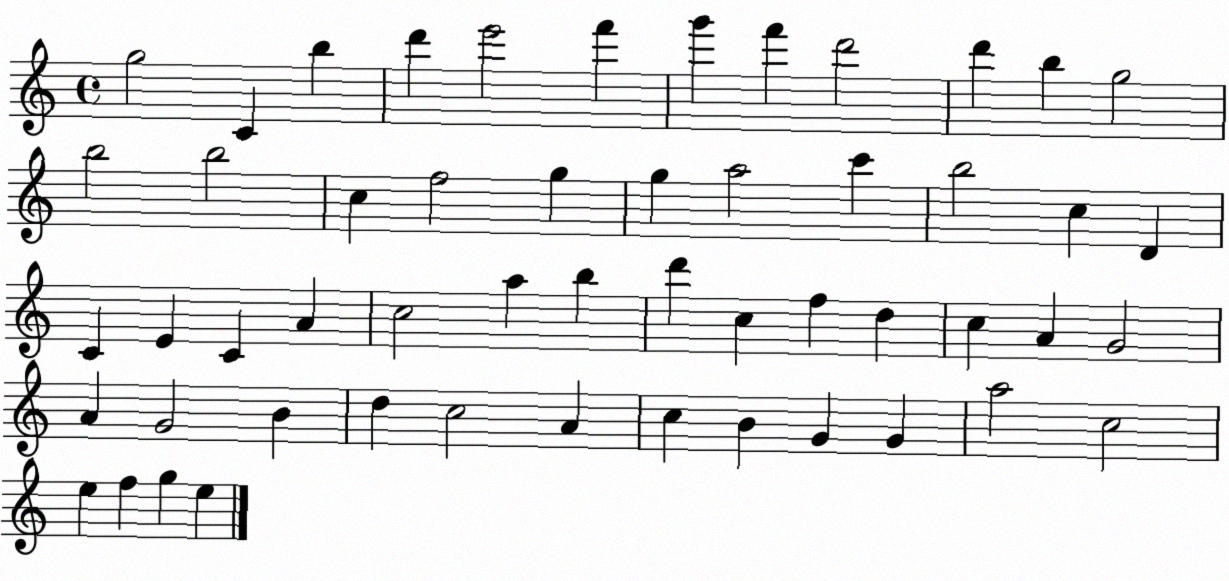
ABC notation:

X:1
T:
M:C
L:1/8
K:C
g4 C2 b2 | d'2 e'4 f'2 | g'2 f'2 d'4 | d'2 b2 g4 |
b4 b4 | c2 f4 g2 | g2 a4 c'2 | b4 c2 D2 |
C2 E2 C2 A2 | c4 a2 b2 | d'2 c2 f2 d2 | c2 A2 G4 |
A2 G4 B2 | d2 c4 A2 | c2 B2 G2 G2 | a4 c4 |
e2 f2 g2 e2 |]